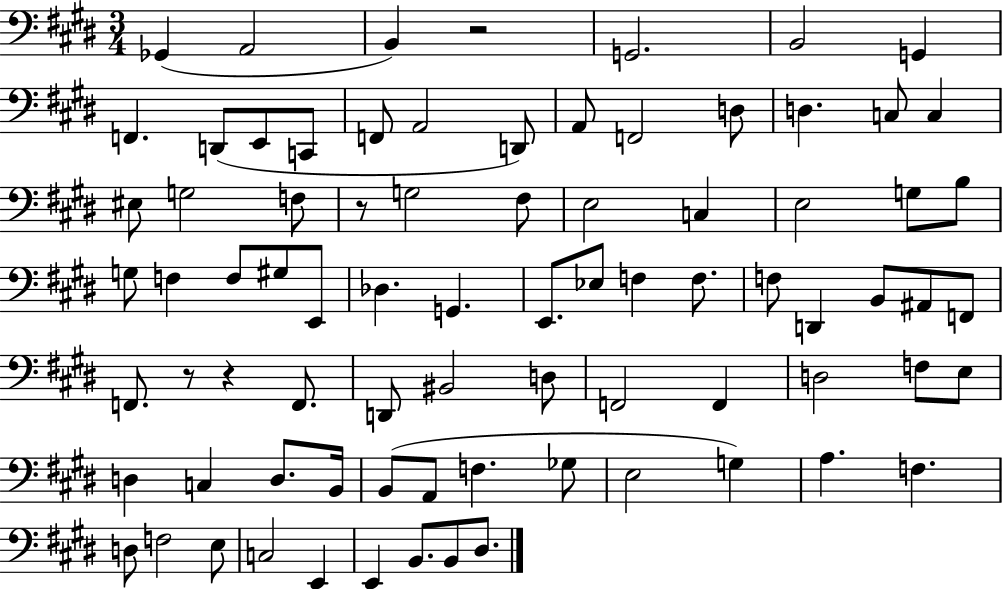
Gb2/q A2/h B2/q R/h G2/h. B2/h G2/q F2/q. D2/e E2/e C2/e F2/e A2/h D2/e A2/e F2/h D3/e D3/q. C3/e C3/q E#3/e G3/h F3/e R/e G3/h F#3/e E3/h C3/q E3/h G3/e B3/e G3/e F3/q F3/e G#3/e E2/e Db3/q. G2/q. E2/e. Eb3/e F3/q F3/e. F3/e D2/q B2/e A#2/e F2/e F2/e. R/e R/q F2/e. D2/e B#2/h D3/e F2/h F2/q D3/h F3/e E3/e D3/q C3/q D3/e. B2/s B2/e A2/e F3/q. Gb3/e E3/h G3/q A3/q. F3/q. D3/e F3/h E3/e C3/h E2/q E2/q B2/e. B2/e D#3/e.